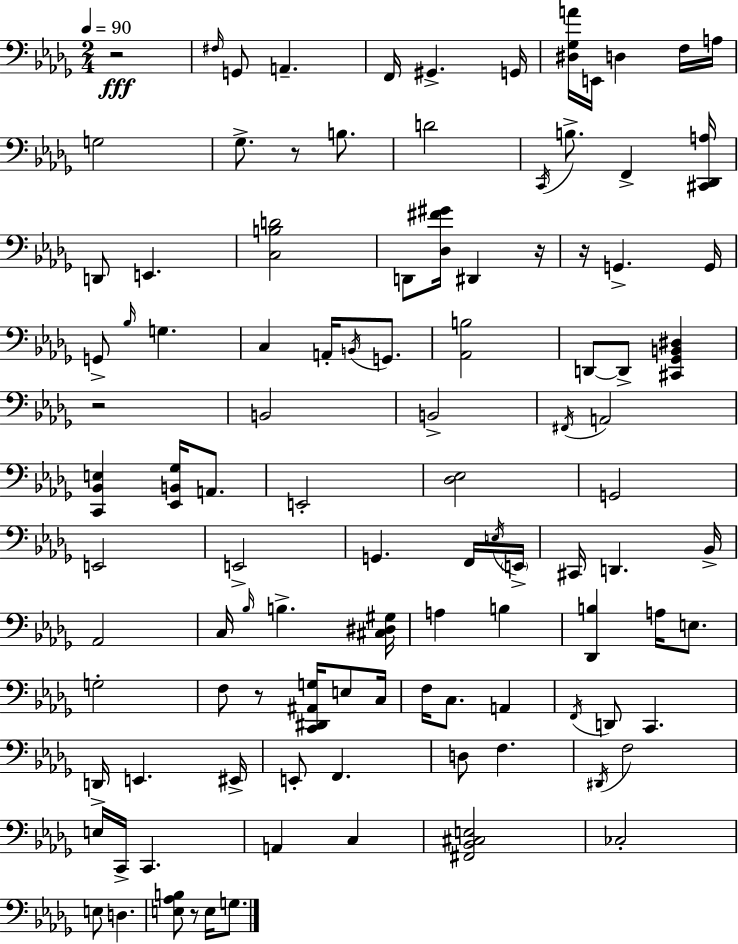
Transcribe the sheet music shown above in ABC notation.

X:1
T:
M:2/4
L:1/8
Q:1/4=90
K:Bbm clef=bass
!fff!z4 | {^F,/2} =G,, !tenuto!=A,,3 | F,,/2 !accent!^G,,3 =G,,/2 | [^D,G,=A]/2 =E,,/2 =D,2 F,/2 =A,/2 |
=G,4 | !accent!G,3/2 z =B,3/2 | =D4 | {/C,,/2} !accent!=B,3/2 !accent!F,,2 [^C,,D,,=A,]/2 |
=D,, =E,,3 | [C,=B,=D]4 | =D,, [_D,^F^G]/2 ^D,,2 z/2 | z/2 !accent!=G,,3 =G,,/2 |
!accent!=G,, {B,/2} =G,3 | C,2 .=A,,/2 {/=B,,/2} =G,,3/2 | [A,,=B,]4 | =D,,- !accent!=D,, [^C,,G,,=B,,^D,]2 |
z4 | =B,,4 | !accent!=B,,4 | {/^F,,/2} =A,,4 |
[C,,B,,=E,]2 [_E,,=B,,G,]/2 =A,,3/2 | .=E,,4 | [D,E,]4 | =G,,4 |
=E,,4 | !accent!=E,,4 | =G,,3 F,,/2 {/=E,/2} !accent!=E,,/2 | ^C,,/2 =D,,3 !accent!B,,/2 |
A,,4 | C,/2 {B,/2} !accent!=B,3 [^C,^D,^G,]/2 | =A,2 =B,2 | [D,,=B,]2 =A,/2 =E,3/2 |
.=G,4 | F, z [C,,^D,,^A,,=G,]/2 =E, C,/2 | F,/2 C,3/2 =A,,2 | {/F,,/2} =D,, C,,3 |
!accent!=D,,/2 =E,,3 !accent!^E,,/2 | .=E,, F,,3 | =D, F,3 | {/^D,,/2} F,4 |
=E,/2 !accent!C,,/2 C,,3 | =A,,2 C,2 | [^F,,B,,^C,=E,]4 | ._C,4 |
=E, =D,3 | [=E,A,=B,] z =E,/2 =G,3/2 |]